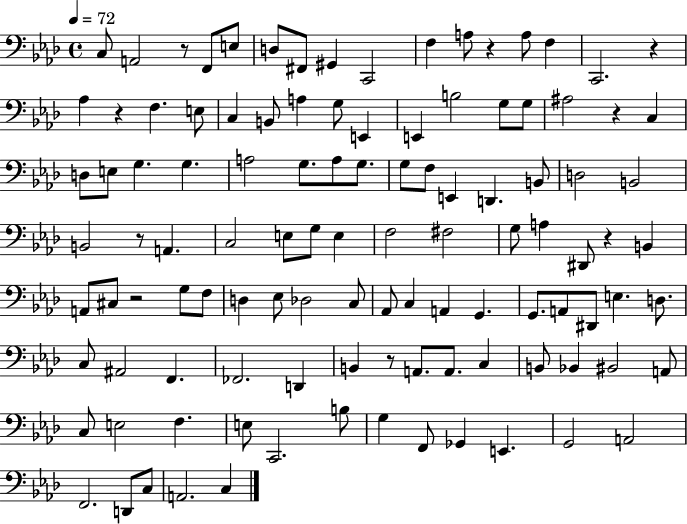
C3/e A2/h R/e F2/e E3/e D3/e F#2/e G#2/q C2/h F3/q A3/e R/q A3/e F3/q C2/h. R/q Ab3/q R/q F3/q. E3/e C3/q B2/e A3/q G3/e E2/q E2/q B3/h G3/e G3/e A#3/h R/q C3/q D3/e E3/e G3/q. G3/q. A3/h G3/e. A3/e G3/e. G3/e F3/e E2/q D2/q. B2/e D3/h B2/h B2/h R/e A2/q. C3/h E3/e G3/e E3/q F3/h F#3/h G3/e A3/q D#2/e R/q B2/q A2/e C#3/e R/h G3/e F3/e D3/q Eb3/e Db3/h C3/e Ab2/e C3/q A2/q G2/q. G2/e. A2/e D#2/e E3/q. D3/e. C3/e A#2/h F2/q. Fb2/h. D2/q B2/q R/e A2/e. A2/e. C3/q B2/e Bb2/q B#2/h A2/e C3/e E3/h F3/q. E3/e C2/h. B3/e G3/q F2/e Gb2/q E2/q. G2/h A2/h F2/h. D2/e C3/e A2/h. C3/q